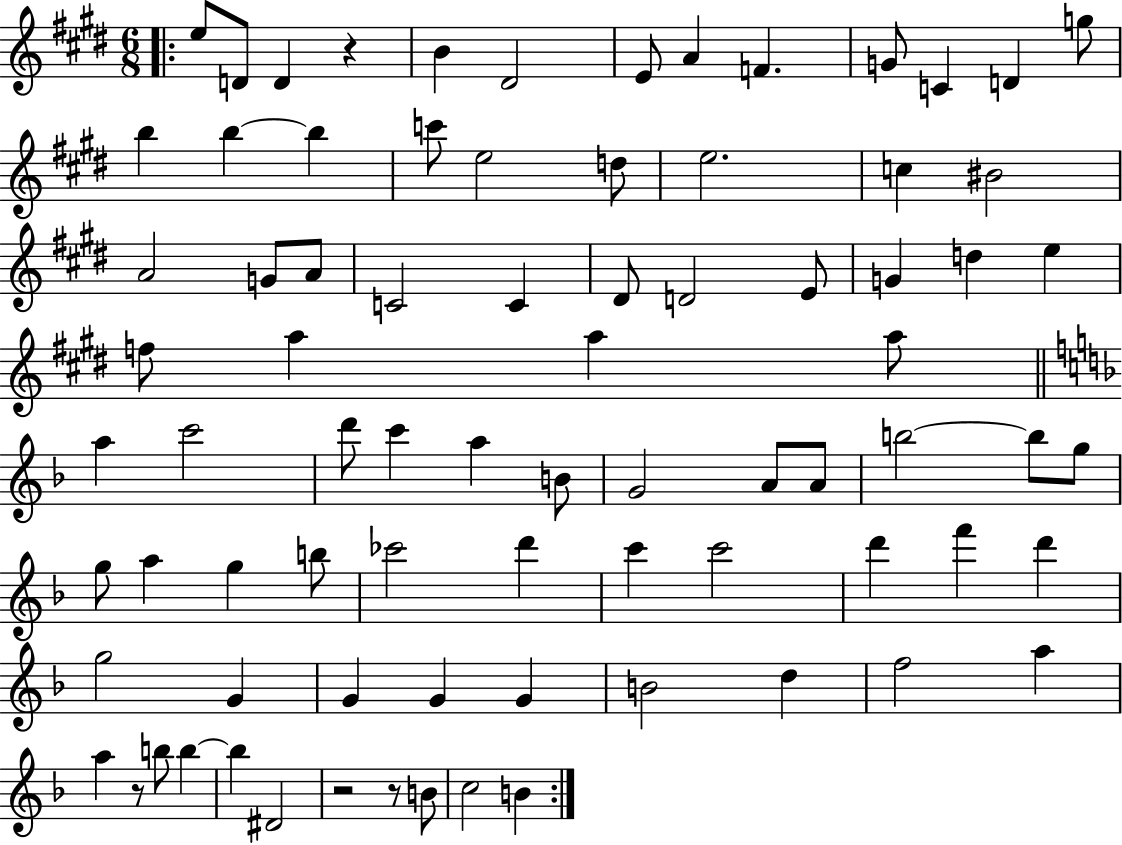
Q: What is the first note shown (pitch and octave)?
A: E5